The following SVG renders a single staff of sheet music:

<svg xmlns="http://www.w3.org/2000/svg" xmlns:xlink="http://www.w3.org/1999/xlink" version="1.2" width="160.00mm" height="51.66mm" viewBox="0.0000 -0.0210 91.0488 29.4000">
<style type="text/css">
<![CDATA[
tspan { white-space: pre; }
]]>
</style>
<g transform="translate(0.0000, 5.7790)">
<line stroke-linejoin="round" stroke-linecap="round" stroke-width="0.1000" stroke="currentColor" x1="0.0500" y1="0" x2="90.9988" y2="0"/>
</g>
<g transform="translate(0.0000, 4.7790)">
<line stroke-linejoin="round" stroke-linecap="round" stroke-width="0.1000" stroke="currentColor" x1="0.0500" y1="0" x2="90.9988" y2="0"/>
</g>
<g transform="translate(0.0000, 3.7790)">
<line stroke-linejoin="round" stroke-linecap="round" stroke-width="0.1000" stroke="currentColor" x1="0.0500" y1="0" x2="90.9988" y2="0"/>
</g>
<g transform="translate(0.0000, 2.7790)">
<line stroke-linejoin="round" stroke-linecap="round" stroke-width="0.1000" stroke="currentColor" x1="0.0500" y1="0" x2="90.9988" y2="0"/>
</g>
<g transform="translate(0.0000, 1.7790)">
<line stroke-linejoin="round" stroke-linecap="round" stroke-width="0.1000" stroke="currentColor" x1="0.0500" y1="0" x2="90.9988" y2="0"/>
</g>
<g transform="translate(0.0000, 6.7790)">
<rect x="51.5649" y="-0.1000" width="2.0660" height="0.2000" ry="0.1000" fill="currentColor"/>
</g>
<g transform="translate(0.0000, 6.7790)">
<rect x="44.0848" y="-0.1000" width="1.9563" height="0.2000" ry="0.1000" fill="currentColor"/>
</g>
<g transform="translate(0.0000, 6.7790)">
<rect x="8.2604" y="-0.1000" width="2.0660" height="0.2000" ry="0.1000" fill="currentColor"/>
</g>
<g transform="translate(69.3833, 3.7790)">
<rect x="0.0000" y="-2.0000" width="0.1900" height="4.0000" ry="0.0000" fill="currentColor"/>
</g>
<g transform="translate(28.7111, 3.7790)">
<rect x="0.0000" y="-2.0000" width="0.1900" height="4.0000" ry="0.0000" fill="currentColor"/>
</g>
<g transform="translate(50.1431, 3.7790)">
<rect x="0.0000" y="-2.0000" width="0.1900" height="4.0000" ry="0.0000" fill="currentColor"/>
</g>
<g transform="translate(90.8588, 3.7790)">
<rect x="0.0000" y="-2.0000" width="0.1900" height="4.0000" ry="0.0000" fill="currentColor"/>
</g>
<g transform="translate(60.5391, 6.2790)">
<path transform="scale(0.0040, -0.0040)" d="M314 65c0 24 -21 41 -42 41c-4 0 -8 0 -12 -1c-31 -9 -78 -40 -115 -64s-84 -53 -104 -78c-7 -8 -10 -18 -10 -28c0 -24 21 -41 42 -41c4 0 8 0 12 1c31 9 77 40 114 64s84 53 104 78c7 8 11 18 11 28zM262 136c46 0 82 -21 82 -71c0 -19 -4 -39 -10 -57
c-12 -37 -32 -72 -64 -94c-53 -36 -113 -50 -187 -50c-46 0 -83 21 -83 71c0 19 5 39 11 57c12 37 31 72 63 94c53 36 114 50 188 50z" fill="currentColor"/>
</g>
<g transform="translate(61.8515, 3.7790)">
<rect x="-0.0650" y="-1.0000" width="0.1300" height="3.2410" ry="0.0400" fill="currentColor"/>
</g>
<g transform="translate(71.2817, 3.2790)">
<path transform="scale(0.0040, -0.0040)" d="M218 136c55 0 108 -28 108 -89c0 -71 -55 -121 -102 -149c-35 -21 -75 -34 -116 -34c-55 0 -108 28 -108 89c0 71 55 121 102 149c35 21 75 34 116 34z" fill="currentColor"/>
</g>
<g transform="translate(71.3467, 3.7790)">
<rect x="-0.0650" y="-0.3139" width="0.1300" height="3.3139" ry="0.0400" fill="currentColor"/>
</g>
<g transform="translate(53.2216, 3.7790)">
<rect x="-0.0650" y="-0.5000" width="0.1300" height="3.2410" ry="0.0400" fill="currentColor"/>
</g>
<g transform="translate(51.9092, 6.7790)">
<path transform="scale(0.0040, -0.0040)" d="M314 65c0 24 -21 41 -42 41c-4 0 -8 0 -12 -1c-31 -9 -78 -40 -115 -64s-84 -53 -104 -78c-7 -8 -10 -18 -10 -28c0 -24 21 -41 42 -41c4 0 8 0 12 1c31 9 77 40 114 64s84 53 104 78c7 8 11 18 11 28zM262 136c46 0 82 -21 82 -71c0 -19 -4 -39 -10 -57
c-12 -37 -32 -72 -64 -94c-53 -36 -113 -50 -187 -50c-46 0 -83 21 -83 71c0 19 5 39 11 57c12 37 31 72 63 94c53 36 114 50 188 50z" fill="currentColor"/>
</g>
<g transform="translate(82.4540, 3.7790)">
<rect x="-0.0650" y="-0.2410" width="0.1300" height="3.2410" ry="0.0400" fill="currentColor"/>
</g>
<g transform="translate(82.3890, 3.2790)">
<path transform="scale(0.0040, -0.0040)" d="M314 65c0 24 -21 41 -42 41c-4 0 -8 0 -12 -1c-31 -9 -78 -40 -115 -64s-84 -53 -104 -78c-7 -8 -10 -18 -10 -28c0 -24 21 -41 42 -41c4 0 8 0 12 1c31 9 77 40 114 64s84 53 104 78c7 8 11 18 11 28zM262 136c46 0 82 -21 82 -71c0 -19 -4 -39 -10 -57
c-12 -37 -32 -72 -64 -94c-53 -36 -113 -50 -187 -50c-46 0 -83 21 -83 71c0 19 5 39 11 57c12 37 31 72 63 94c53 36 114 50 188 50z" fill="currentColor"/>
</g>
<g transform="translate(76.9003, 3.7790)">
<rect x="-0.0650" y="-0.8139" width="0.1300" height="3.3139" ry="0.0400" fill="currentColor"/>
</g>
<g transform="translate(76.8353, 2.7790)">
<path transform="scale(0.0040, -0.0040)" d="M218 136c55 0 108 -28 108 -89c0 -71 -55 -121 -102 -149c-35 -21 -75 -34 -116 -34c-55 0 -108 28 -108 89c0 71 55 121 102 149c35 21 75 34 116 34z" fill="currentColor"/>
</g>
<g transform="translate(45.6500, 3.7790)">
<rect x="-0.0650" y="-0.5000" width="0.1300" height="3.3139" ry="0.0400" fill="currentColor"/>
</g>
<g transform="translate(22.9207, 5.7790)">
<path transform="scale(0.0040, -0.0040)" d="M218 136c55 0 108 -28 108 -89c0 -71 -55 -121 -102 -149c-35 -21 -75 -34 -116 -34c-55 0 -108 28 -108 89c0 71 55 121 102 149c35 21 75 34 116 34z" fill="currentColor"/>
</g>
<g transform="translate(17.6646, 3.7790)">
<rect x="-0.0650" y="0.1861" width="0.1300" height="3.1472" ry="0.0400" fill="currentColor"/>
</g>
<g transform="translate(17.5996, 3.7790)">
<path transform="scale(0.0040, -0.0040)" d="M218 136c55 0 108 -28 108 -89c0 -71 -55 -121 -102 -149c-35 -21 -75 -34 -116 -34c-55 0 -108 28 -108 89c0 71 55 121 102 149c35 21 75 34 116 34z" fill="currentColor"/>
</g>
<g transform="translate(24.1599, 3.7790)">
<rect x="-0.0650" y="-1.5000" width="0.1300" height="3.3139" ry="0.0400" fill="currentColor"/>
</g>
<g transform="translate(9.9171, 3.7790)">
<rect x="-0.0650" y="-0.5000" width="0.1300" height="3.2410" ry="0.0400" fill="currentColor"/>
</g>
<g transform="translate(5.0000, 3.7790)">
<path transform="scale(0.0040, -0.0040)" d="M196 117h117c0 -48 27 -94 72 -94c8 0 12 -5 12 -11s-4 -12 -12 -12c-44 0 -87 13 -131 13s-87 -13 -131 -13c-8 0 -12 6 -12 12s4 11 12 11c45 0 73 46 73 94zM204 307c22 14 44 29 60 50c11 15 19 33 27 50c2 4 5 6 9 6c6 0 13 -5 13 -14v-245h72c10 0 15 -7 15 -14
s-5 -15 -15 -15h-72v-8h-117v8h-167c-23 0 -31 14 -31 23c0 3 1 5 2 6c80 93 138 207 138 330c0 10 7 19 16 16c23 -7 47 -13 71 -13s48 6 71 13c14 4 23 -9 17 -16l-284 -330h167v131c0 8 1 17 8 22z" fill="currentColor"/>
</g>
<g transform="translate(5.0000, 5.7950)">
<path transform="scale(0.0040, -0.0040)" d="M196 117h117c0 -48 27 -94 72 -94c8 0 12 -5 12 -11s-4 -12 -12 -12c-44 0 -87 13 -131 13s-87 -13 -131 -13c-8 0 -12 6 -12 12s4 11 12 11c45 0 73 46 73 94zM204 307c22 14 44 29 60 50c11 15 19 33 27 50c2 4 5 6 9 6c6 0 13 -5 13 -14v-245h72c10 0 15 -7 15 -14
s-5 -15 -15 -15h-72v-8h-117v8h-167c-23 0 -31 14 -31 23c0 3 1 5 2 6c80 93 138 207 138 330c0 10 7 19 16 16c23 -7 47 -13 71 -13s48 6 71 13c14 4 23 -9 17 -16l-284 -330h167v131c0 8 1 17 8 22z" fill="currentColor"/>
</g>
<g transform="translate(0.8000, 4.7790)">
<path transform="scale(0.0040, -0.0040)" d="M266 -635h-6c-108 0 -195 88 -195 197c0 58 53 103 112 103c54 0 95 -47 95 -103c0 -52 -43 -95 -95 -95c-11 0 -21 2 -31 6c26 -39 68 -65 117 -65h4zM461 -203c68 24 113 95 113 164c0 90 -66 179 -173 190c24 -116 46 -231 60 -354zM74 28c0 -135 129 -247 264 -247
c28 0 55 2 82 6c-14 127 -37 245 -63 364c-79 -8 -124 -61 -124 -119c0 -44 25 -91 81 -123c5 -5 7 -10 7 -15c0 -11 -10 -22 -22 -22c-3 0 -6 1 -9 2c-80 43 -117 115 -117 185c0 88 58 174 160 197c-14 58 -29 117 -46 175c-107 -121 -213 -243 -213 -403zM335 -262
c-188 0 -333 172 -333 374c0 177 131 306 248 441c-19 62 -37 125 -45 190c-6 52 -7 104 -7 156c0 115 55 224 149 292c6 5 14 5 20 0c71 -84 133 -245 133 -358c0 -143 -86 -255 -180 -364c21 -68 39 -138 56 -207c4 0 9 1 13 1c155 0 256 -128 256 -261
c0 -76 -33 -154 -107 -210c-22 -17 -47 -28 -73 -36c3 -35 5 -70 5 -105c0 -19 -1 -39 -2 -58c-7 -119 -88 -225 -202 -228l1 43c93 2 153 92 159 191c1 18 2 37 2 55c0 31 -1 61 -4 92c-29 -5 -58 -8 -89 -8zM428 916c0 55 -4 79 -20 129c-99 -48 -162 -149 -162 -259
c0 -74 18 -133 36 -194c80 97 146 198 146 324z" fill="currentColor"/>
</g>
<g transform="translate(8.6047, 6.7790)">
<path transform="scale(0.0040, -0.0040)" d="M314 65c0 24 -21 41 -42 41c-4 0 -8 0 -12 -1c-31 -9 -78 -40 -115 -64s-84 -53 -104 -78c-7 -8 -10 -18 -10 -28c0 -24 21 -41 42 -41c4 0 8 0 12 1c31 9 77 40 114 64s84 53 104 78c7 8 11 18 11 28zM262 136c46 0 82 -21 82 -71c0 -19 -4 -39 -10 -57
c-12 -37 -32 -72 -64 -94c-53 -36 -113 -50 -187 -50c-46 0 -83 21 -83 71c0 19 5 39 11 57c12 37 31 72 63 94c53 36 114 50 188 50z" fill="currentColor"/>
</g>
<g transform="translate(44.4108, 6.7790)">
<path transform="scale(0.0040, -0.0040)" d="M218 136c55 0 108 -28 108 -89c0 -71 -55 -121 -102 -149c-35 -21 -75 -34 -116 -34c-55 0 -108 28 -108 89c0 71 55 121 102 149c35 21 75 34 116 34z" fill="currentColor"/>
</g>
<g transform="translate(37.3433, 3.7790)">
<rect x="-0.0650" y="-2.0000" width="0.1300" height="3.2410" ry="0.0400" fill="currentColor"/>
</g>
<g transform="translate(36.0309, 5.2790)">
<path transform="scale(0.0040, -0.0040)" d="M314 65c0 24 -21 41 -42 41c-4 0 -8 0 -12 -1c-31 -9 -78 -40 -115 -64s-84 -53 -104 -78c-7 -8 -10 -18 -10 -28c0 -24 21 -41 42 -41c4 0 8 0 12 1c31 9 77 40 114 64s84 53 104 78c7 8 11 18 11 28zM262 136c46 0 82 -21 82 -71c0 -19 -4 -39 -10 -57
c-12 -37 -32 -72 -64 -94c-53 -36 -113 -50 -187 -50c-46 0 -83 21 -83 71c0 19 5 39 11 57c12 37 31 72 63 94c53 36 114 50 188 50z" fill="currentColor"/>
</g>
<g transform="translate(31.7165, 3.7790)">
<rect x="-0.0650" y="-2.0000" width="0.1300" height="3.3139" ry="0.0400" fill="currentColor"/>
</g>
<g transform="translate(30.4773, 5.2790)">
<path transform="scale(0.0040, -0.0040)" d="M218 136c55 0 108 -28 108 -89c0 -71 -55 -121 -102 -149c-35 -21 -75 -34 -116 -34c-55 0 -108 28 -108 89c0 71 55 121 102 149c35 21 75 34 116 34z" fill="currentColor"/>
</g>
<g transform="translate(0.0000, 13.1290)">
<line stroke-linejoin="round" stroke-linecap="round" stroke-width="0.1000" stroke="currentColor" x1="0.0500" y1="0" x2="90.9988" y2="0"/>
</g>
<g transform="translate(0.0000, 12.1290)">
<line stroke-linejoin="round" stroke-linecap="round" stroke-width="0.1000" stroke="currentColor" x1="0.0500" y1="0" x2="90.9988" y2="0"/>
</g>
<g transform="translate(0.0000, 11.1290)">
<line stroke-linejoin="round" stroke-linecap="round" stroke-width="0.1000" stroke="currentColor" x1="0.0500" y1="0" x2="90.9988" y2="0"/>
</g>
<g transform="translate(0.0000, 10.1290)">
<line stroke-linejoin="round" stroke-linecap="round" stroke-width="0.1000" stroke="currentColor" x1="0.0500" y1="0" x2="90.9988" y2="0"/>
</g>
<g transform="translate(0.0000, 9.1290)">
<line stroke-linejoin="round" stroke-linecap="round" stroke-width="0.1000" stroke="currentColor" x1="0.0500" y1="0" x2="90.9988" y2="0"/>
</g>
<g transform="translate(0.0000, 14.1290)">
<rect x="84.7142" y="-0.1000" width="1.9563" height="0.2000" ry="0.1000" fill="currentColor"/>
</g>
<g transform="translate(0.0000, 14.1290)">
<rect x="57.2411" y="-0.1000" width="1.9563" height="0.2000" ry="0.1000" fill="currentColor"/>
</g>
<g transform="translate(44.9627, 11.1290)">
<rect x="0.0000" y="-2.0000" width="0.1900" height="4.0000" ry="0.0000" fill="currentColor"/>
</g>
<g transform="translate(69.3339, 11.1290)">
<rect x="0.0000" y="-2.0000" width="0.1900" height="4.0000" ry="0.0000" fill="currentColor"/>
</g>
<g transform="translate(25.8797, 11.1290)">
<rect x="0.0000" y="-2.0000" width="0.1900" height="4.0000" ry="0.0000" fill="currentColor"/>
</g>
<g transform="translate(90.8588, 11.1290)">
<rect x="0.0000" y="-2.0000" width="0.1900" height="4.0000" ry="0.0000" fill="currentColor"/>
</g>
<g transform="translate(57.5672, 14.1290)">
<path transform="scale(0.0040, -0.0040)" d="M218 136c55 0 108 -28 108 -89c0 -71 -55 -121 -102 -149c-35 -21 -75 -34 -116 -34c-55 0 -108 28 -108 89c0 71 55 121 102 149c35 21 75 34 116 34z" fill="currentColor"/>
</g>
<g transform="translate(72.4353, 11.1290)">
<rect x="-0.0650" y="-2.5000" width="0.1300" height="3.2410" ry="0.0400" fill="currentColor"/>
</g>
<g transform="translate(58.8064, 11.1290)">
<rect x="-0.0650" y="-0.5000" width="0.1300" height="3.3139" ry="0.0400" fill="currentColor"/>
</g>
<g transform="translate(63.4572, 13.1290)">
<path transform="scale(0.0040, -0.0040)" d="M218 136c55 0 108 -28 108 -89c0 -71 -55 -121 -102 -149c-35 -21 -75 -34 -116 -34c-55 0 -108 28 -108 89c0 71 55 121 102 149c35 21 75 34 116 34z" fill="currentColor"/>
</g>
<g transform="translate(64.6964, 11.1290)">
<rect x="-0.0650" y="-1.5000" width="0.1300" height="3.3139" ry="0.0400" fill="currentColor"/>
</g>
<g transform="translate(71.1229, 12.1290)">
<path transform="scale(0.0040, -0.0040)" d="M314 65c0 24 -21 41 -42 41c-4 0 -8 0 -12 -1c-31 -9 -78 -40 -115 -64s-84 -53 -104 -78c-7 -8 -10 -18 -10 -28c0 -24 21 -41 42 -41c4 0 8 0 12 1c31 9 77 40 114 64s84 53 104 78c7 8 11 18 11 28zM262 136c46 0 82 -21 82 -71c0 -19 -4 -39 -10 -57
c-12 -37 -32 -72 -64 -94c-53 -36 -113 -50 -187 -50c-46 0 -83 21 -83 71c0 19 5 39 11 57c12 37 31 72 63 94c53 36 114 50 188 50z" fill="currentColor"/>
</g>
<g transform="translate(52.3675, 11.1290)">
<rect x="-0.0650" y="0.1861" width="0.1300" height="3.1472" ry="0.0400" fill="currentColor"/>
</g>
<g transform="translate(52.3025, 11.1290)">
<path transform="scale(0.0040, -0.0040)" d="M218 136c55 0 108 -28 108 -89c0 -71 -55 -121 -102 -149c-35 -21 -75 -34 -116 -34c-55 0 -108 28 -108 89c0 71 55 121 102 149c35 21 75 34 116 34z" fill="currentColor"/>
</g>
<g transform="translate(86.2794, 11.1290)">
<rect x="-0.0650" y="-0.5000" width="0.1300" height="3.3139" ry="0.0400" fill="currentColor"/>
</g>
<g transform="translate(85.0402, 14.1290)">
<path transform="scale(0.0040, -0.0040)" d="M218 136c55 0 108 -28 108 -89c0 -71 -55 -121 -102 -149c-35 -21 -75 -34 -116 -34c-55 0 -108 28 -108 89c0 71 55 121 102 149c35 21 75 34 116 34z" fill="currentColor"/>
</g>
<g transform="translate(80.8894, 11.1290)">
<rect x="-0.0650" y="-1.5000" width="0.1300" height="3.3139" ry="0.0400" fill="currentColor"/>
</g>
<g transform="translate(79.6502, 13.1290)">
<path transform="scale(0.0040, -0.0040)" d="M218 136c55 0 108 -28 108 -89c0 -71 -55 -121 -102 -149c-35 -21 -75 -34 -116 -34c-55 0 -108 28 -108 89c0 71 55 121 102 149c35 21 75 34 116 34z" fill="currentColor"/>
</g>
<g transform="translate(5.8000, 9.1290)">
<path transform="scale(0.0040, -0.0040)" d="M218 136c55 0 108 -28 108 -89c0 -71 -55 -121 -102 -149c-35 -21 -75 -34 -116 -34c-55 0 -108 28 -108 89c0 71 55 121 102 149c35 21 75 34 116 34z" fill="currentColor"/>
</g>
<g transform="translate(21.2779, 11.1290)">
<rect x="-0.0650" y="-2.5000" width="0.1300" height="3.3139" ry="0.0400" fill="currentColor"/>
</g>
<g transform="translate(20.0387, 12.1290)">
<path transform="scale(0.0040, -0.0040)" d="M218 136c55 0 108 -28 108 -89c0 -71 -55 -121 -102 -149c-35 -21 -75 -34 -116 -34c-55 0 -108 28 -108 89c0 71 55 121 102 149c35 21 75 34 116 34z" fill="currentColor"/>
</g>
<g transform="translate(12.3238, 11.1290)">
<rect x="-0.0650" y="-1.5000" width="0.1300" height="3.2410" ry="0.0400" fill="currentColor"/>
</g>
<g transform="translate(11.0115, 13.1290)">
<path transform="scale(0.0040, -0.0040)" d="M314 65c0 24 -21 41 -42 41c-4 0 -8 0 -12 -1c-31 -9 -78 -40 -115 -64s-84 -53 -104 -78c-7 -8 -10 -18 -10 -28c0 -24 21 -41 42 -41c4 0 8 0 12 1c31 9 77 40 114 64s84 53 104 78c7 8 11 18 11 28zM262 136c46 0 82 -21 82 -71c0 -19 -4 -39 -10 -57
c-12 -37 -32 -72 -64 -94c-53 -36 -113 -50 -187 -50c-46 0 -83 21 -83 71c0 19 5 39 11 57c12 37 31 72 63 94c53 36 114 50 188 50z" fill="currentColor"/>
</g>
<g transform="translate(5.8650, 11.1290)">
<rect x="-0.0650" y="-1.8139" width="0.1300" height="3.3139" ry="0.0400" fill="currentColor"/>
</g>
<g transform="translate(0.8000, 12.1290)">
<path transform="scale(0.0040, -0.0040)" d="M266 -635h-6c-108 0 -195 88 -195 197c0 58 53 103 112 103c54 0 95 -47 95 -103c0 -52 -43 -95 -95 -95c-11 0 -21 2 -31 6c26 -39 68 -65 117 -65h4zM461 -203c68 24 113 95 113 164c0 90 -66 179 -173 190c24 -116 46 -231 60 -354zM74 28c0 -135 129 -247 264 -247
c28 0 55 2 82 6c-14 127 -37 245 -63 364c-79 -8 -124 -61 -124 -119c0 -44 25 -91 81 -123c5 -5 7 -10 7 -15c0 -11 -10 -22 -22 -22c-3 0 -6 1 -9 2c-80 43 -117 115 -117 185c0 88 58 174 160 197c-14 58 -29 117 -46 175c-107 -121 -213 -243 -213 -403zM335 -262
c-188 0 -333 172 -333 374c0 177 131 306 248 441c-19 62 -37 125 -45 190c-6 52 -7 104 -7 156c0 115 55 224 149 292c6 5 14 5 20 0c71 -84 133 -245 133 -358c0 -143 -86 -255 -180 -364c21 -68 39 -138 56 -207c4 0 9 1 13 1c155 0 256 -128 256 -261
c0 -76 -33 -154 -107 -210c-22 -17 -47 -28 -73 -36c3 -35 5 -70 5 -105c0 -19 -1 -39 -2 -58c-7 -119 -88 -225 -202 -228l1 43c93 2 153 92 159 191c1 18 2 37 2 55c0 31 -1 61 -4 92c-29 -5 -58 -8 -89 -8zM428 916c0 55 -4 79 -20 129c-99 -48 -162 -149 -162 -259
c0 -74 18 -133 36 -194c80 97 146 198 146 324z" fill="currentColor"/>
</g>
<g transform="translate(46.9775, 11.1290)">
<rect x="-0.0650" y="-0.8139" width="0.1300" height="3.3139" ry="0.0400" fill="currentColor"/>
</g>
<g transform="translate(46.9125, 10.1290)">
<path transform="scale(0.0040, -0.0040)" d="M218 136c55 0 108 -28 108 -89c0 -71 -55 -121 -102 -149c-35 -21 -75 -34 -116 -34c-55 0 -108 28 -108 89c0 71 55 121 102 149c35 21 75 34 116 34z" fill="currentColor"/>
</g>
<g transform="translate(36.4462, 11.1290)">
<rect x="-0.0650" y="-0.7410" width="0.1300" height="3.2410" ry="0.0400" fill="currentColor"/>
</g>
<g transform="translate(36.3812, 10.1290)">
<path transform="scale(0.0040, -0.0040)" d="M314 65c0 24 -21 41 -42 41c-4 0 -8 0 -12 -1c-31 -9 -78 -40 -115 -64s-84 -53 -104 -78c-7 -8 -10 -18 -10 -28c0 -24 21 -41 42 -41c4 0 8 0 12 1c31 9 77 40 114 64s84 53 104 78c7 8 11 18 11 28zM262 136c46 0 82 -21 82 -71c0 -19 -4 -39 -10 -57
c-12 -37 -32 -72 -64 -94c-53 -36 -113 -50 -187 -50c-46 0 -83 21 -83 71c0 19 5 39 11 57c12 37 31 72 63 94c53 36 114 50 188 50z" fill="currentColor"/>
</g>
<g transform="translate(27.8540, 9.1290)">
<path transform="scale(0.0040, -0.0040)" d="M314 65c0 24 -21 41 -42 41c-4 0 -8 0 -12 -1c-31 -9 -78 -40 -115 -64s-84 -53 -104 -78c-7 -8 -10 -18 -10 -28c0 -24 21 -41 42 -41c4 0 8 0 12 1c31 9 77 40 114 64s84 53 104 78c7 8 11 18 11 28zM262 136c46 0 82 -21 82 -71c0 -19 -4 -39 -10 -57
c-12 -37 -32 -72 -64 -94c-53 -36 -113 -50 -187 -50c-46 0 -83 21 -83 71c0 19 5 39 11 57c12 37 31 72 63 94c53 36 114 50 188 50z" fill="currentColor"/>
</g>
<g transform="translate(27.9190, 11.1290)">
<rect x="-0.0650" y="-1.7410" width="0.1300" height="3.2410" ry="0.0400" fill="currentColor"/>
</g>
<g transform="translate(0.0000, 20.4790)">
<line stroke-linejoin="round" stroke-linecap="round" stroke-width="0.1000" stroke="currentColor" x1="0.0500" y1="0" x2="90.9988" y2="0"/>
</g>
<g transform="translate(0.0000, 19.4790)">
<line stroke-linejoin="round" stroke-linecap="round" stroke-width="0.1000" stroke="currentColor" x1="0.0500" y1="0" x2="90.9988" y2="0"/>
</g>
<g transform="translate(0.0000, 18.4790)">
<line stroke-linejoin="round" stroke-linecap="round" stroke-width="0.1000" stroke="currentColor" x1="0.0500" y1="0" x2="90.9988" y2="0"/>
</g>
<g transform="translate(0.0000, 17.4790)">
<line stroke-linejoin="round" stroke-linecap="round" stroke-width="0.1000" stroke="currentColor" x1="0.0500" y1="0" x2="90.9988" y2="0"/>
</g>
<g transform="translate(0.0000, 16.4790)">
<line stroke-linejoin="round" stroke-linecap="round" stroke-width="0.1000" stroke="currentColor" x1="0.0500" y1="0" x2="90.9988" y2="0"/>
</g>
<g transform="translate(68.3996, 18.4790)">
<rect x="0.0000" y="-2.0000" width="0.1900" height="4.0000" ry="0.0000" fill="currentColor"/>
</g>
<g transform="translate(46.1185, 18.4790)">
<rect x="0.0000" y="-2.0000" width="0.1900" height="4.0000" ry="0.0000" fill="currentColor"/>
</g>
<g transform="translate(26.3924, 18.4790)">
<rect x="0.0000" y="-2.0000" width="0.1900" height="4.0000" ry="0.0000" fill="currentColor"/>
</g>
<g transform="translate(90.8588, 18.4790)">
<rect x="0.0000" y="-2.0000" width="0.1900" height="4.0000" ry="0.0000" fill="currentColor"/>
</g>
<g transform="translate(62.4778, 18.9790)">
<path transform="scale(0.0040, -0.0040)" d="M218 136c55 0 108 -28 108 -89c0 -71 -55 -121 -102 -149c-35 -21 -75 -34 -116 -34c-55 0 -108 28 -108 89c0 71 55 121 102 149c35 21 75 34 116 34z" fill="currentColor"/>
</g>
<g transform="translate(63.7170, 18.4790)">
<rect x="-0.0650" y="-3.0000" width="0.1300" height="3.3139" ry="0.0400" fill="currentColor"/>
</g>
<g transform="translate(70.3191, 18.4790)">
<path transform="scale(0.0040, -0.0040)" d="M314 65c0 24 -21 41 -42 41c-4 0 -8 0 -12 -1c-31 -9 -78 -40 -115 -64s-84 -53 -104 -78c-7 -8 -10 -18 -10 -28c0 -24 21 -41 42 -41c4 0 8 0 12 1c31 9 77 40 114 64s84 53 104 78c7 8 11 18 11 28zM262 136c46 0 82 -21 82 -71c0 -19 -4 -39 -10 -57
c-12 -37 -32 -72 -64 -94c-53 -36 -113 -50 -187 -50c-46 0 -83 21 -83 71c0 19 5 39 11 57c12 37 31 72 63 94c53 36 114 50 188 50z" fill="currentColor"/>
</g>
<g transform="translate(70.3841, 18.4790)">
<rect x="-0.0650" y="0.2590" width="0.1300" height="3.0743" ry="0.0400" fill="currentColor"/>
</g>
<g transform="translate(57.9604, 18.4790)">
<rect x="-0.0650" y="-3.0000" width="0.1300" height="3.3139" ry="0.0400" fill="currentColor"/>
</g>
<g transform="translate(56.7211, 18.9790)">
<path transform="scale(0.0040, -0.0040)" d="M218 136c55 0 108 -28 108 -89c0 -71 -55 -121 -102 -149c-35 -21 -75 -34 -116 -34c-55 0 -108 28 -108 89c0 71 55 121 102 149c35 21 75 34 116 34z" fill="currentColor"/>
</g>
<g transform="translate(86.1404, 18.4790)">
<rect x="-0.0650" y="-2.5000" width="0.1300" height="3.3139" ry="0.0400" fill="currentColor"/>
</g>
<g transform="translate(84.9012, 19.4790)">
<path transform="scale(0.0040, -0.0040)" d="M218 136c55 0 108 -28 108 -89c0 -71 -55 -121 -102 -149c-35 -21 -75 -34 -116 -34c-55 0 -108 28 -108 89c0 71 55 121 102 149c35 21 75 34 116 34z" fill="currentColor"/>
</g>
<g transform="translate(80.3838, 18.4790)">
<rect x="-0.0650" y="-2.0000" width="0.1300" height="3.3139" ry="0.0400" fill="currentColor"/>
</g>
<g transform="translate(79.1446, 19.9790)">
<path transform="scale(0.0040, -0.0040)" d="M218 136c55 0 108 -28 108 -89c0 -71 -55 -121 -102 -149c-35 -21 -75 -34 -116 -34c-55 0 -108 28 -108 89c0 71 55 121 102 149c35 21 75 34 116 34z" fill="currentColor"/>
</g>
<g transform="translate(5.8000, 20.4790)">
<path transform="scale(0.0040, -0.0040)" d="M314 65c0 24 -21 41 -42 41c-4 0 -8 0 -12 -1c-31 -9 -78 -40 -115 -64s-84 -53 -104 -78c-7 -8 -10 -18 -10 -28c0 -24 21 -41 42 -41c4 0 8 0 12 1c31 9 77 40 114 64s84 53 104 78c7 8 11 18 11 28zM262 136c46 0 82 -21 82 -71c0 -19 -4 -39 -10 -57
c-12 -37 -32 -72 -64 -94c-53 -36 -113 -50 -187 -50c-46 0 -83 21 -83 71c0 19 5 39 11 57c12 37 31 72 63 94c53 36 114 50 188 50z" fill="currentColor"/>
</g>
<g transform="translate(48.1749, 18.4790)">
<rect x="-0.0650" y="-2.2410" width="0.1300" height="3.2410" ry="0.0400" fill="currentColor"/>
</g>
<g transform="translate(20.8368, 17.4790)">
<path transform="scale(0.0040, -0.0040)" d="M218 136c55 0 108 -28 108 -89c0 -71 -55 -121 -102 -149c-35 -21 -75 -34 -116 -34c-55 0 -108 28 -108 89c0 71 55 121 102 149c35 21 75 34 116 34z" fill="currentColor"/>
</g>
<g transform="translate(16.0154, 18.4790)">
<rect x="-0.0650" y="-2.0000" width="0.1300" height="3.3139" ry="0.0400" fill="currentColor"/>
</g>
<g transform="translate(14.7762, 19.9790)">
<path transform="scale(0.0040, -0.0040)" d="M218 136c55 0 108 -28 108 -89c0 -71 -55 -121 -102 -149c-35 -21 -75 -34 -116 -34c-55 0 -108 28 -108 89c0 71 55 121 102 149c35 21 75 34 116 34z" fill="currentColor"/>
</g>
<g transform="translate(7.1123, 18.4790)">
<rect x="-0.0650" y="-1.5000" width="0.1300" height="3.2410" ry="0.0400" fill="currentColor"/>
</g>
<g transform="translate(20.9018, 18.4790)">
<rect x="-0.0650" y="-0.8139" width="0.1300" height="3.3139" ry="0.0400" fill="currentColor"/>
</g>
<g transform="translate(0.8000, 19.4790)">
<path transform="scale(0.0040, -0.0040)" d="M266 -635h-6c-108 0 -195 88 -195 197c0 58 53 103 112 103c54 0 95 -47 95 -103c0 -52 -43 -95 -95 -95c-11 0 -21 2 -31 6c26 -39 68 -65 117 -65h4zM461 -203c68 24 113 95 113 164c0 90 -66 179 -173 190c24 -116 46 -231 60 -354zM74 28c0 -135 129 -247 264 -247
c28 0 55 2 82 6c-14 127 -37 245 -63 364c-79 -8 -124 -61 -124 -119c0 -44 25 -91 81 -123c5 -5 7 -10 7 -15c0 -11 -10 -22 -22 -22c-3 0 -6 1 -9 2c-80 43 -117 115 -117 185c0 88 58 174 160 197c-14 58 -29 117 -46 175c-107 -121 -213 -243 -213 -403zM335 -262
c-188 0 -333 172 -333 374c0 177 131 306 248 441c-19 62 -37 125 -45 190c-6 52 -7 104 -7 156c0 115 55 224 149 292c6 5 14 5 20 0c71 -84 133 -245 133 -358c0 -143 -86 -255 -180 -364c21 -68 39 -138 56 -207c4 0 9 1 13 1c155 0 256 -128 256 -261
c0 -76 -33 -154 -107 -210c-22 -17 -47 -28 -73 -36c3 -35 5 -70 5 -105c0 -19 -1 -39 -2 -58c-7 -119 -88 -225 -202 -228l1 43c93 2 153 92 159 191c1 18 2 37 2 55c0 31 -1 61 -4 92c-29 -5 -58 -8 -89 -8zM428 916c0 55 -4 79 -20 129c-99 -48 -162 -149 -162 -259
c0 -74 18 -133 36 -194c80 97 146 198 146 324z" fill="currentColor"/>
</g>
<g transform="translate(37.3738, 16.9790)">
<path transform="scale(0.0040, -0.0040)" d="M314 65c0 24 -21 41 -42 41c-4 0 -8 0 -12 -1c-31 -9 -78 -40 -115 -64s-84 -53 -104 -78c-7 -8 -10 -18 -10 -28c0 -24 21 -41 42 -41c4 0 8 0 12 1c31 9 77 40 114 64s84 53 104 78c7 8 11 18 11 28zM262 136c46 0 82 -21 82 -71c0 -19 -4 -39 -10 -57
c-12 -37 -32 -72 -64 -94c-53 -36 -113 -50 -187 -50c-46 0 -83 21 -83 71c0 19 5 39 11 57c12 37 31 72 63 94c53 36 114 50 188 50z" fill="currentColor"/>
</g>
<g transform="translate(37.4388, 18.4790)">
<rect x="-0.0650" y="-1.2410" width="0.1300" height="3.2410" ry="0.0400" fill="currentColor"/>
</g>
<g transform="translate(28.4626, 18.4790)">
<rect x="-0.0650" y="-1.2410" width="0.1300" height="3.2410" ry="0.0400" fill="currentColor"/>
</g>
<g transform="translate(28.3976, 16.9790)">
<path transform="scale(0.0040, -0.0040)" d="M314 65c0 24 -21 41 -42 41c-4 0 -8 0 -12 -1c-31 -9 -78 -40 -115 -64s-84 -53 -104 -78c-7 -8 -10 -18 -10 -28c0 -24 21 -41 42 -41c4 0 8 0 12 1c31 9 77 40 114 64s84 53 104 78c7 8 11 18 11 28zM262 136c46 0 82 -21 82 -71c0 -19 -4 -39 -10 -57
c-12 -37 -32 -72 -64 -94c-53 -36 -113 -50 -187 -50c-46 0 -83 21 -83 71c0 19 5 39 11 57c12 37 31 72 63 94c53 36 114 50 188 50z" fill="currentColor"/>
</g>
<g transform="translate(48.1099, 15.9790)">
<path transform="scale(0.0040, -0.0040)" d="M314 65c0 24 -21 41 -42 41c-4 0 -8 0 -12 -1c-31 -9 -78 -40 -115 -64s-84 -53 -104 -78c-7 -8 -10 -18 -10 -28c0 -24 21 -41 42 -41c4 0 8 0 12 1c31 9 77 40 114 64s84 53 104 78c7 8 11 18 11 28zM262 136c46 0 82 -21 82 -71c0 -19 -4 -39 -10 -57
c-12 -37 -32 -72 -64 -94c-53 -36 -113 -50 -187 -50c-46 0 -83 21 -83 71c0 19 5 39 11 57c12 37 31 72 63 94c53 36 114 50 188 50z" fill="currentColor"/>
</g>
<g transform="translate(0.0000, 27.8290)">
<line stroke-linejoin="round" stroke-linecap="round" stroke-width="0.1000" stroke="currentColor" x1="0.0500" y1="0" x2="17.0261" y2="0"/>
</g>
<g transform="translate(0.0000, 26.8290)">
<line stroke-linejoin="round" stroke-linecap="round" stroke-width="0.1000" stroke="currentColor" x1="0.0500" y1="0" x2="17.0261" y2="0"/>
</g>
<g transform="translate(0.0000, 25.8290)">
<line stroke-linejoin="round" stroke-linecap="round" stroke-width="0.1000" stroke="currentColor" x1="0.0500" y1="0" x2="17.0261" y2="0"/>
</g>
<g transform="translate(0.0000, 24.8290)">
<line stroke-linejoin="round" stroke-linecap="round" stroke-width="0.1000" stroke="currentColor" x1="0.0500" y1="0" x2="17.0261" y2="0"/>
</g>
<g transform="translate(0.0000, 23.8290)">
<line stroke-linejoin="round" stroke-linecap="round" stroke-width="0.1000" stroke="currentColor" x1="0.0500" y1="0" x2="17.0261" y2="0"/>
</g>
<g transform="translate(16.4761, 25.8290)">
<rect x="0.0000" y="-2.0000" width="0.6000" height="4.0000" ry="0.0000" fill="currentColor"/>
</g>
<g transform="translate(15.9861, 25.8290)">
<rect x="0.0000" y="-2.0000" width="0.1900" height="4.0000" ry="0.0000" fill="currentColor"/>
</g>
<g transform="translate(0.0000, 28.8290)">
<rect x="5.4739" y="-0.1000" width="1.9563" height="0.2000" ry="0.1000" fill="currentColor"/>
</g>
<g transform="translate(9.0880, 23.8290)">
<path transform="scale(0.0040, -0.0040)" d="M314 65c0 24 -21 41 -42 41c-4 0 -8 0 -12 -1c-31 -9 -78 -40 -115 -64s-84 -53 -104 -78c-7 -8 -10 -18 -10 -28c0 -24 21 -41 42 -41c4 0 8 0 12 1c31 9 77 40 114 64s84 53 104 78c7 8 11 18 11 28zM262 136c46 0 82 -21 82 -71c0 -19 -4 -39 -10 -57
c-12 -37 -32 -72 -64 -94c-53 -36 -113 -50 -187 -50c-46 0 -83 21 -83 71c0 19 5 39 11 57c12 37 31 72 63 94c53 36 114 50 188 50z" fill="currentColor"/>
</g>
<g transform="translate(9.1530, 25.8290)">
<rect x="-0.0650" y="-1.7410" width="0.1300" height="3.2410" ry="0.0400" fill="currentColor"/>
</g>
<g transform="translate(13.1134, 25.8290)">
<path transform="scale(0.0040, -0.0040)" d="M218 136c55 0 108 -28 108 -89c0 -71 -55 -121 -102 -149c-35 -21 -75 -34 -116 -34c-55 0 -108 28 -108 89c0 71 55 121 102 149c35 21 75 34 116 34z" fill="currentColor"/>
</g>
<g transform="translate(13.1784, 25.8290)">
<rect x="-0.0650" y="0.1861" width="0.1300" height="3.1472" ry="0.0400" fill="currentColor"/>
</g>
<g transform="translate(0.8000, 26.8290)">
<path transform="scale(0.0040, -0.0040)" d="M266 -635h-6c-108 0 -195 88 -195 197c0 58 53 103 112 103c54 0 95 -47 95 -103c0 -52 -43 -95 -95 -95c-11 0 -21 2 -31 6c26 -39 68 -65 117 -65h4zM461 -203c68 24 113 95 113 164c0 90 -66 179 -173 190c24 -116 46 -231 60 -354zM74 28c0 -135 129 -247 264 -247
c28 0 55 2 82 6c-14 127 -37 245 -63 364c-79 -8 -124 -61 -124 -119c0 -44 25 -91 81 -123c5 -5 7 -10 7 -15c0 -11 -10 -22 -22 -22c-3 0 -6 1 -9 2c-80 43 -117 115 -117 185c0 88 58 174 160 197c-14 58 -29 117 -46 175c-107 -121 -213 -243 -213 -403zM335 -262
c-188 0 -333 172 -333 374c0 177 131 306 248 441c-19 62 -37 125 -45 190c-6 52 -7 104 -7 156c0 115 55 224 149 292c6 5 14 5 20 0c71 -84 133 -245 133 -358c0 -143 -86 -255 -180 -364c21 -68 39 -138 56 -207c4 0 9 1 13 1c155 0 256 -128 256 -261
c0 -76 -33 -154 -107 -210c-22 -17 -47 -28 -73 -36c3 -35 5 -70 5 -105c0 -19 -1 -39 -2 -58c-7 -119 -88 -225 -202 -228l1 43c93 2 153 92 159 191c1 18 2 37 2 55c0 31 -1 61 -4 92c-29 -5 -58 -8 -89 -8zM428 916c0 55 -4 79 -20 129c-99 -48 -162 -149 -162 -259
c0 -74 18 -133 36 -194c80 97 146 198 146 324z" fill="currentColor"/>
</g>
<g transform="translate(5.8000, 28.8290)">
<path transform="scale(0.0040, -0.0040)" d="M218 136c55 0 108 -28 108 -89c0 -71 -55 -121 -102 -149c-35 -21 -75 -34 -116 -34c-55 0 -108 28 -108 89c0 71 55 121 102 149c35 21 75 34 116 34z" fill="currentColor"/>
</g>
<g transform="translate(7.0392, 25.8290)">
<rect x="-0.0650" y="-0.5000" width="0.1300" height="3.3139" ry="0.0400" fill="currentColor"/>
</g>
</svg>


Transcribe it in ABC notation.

X:1
T:
M:4/4
L:1/8
K:C
C4 B2 E2 | F2 F4 C2 | C4 D4 | c2 d2 c4 |
f2 E4 G2 | f4 d4 | d2 B2 C2 E2 | G4 E2 C2 |
E4 F2 d2 | e4 e4 | g4 A2 A2 | B4 F2 G2 |
C2 f4 B2 |]